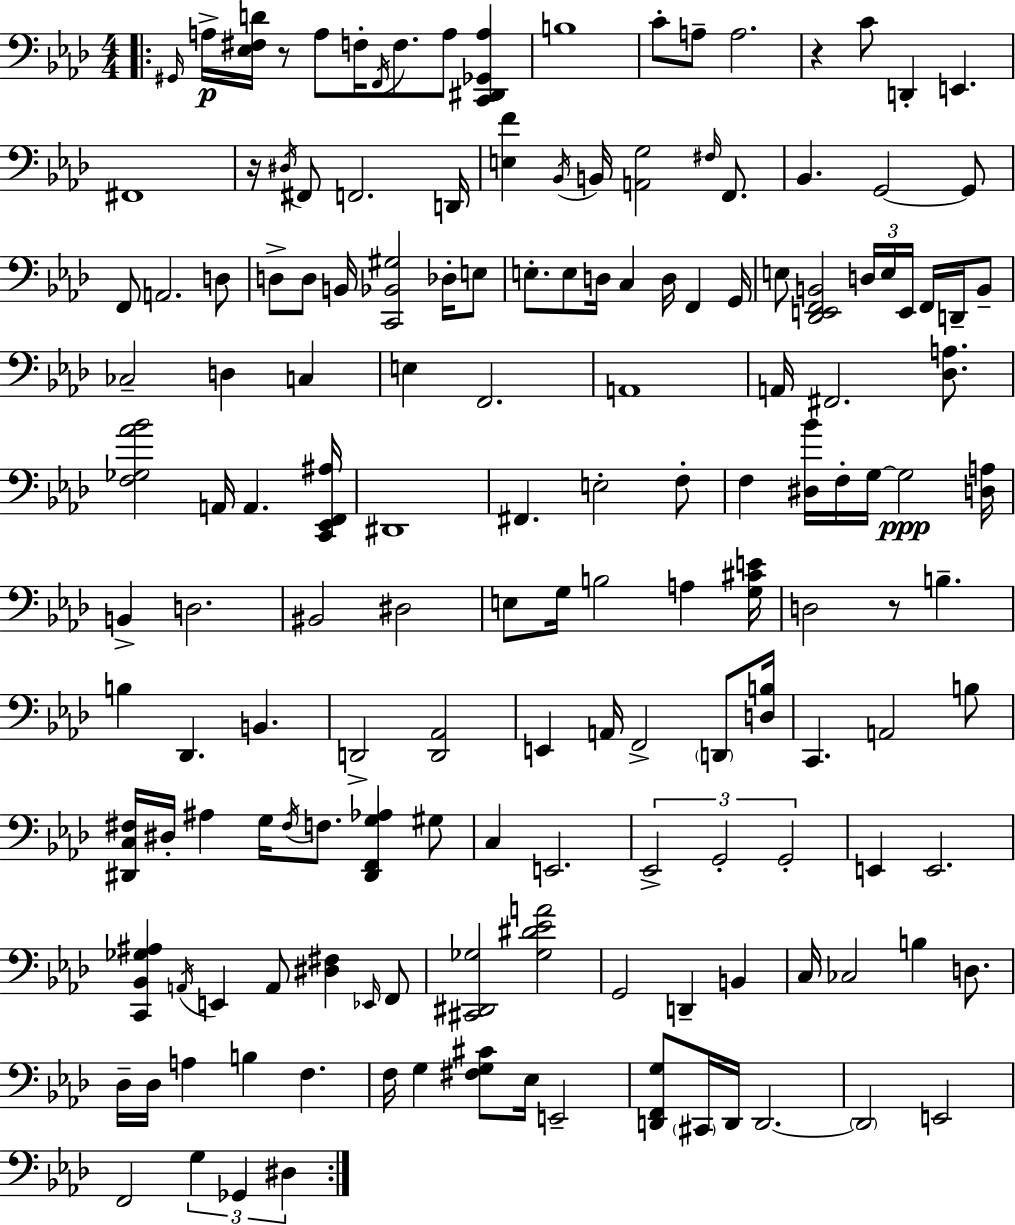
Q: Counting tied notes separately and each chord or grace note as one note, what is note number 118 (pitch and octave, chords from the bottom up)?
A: A2